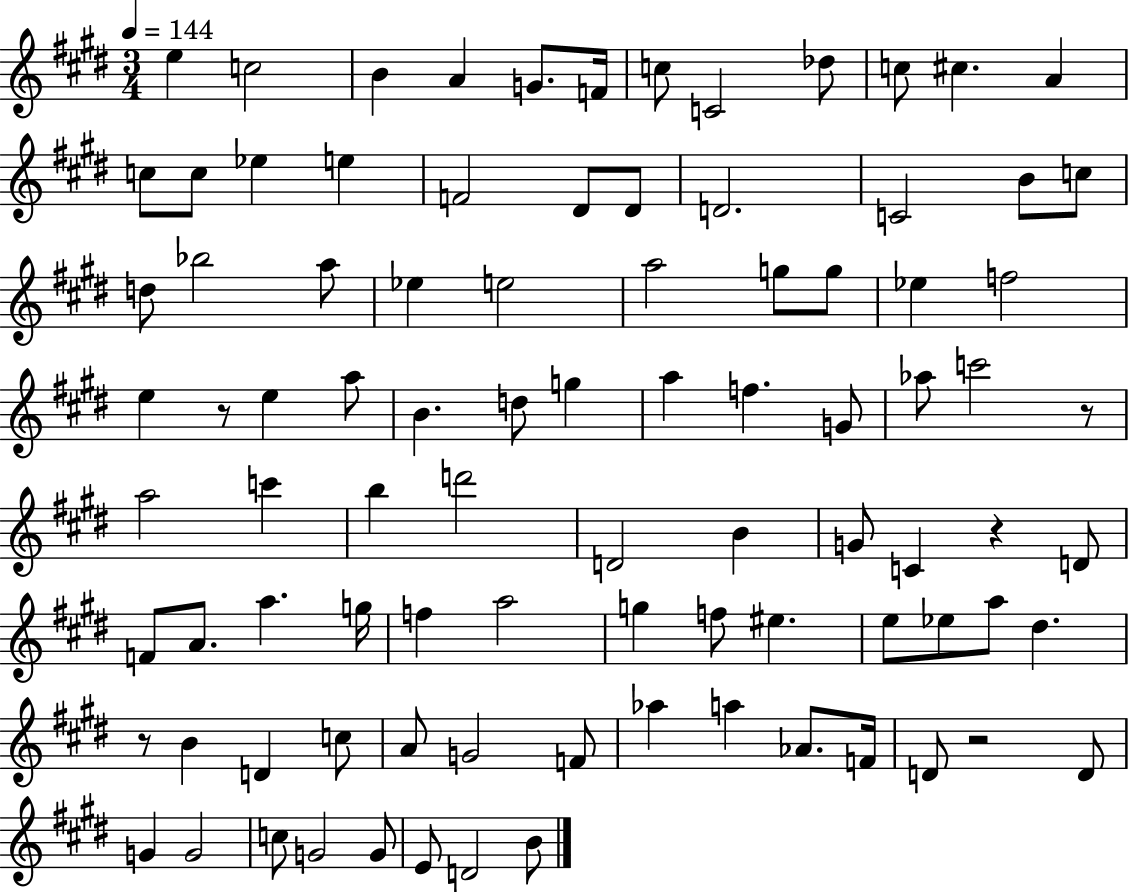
X:1
T:
M:3/4
L:1/8
Q:1/4=144
K:E
e2 =c4 | B2 A2 =G3/2 =F/2 | =c =C4 _d | =c ^c3 A2 |
=c =c _e2 =e2 | =F4 D D | =D6 | =C4 B =c |
=d _b4 a | _e2 =e4 | a4 =g =g | _e2 =f4 |
e2 z e2 a | B3 =d =g2 | a2 =f3 =G | _a =c'4 z |
a4 =c'2 | b2 =d'4 | =D4 B2 | =G =C2 z2 =D |
=F A3/2 a3 =g/2 | =f2 a4 | =g2 =f ^e3 | e _e a d3 |
z B2 =D2 =c | A =G4 =F | _a2 =a2 _A3/2 =F/2 | =D z4 =D |
=G2 =G4 | =c =G4 =G | E =D4 B |]